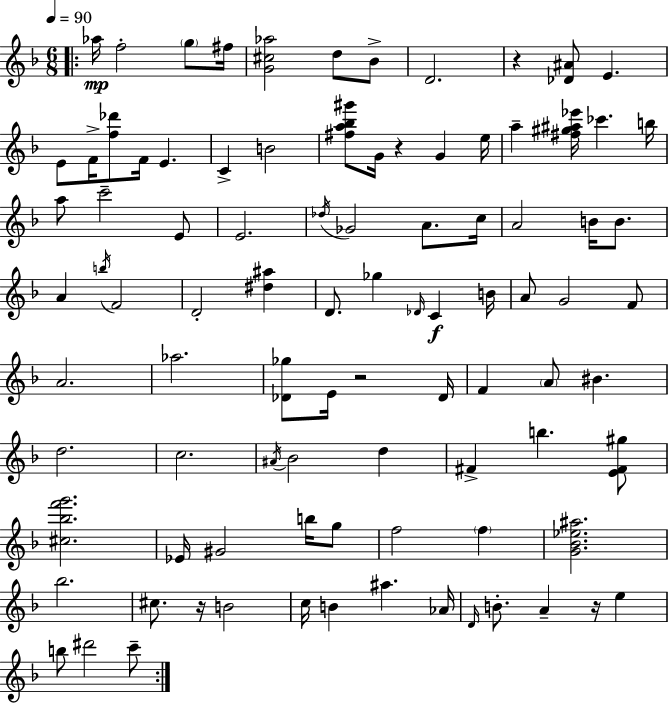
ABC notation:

X:1
T:
M:6/8
L:1/8
Q:1/4=90
K:F
|: !mp!_a/2 .f4 g ^f/2 | [G^c_a]4 d !accent!B | D6 | z2 [_D^A] E3 |
E !accent!F/2 [f_d'] F/2 E3 | !accent!C2 =B4 | [^fab^g'] =G/2 z2 =G2 e/2 | !tenuto!a2 [^f^g^a_e']/2 _c'3 =b/2 |
a !tenuto!c'4 E | E6 | {/_d/2} _G4 A3/2 c/2 | A4 =B/2 =B3/2 |
A2 {/=b/2} F4 | .D4 [^d^a]2 | D3/2 _g2 {_D/2} !f!C2 =B/2 | A G4 F |
A6 | _a6 | [_D_g] E/2 z4 _D/2 | F2 A ^B3 |
d6 | c6 | {/^A/2} B4 d2 | !accent!^F2 =b3 [E^F^g] |
[^cbf'g']6 | _E/2 ^G4 =b/2 =g | f4 f2 | [GB_e^a]6 |
b6 | ^c3/2 z/2 =B4 | c/2 =B2 ^a3 _A/2 | {D/2} .=B3/2 !tenuto!A2 z/2 e2 |
=b ^d'4 !tenuto!c' :|